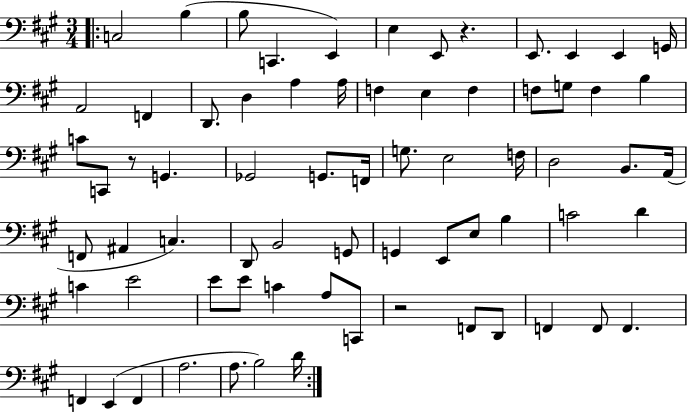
C3/h B3/q B3/e C2/q. E2/q E3/q E2/e R/q. E2/e. E2/q E2/q G2/s A2/h F2/q D2/e. D3/q A3/q A3/s F3/q E3/q F3/q F3/e G3/e F3/q B3/q C4/e C2/e R/e G2/q. Gb2/h G2/e. F2/s G3/e. E3/h F3/s D3/h B2/e. A2/s F2/e A#2/q C3/q. D2/e B2/h G2/e G2/q E2/e E3/e B3/q C4/h D4/q C4/q E4/h E4/e E4/e C4/q A3/e C2/e R/h F2/e D2/e F2/q F2/e F2/q. F2/q E2/q F2/q A3/h. A3/e. B3/h D4/s